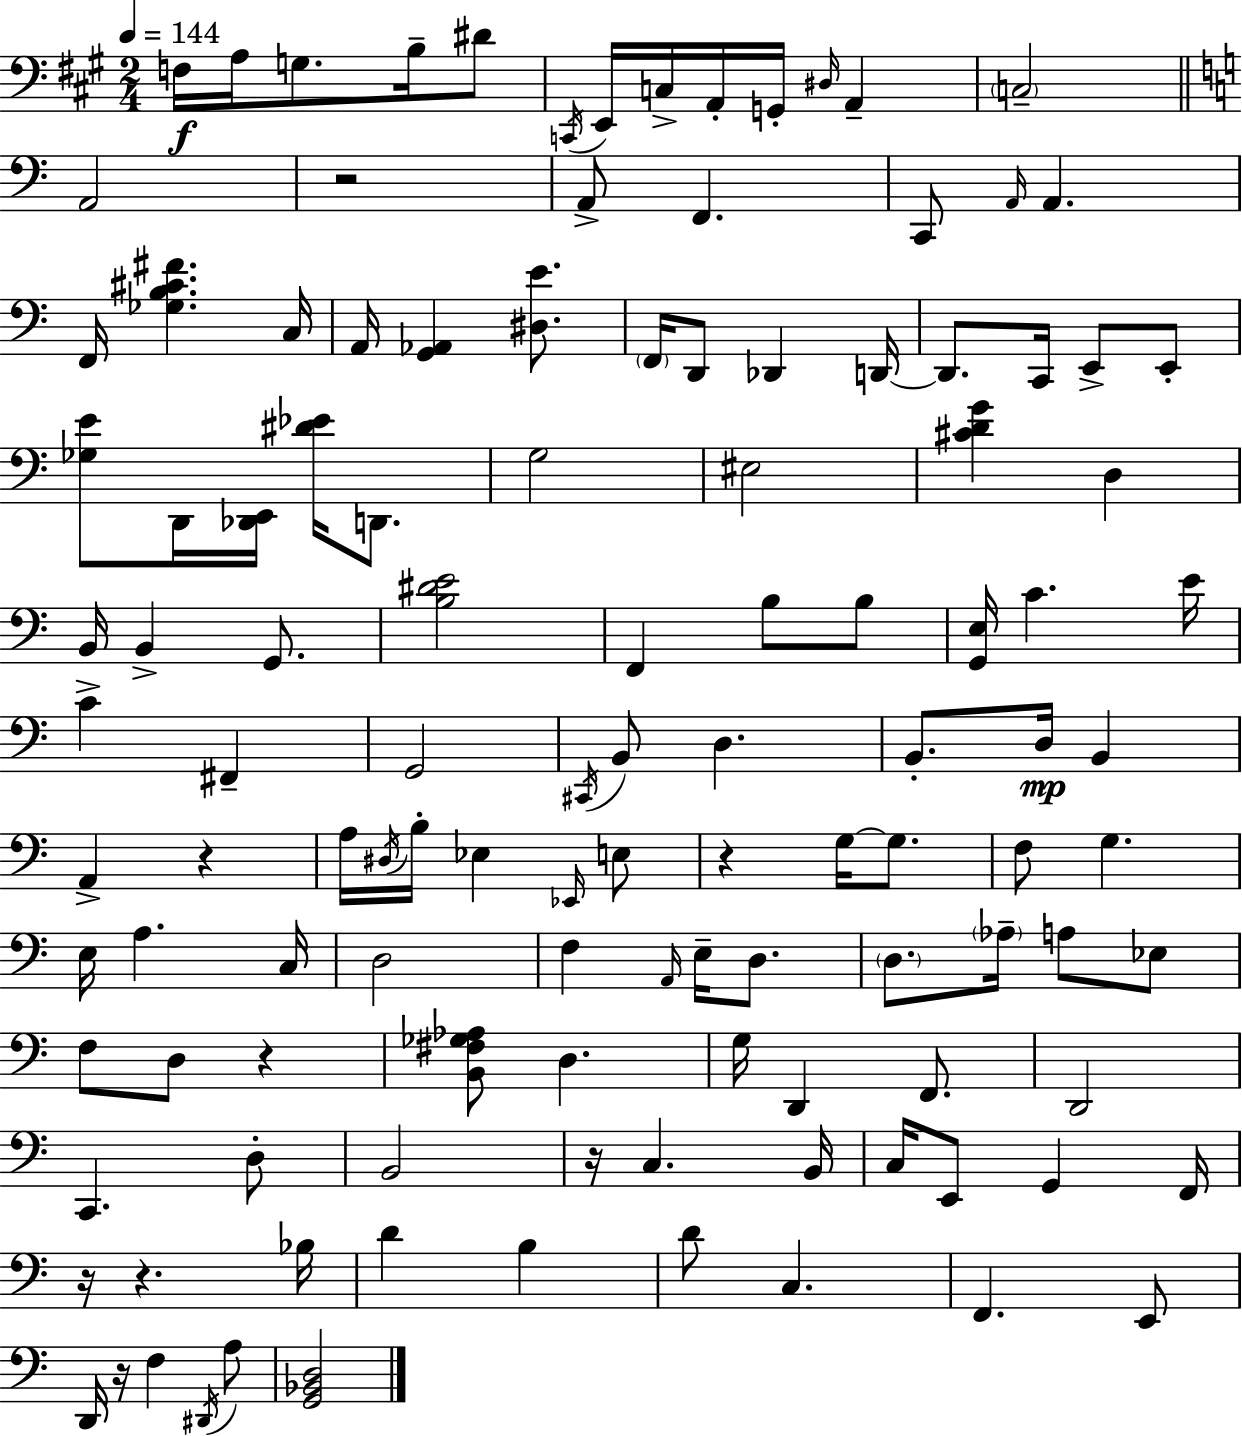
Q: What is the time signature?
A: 2/4